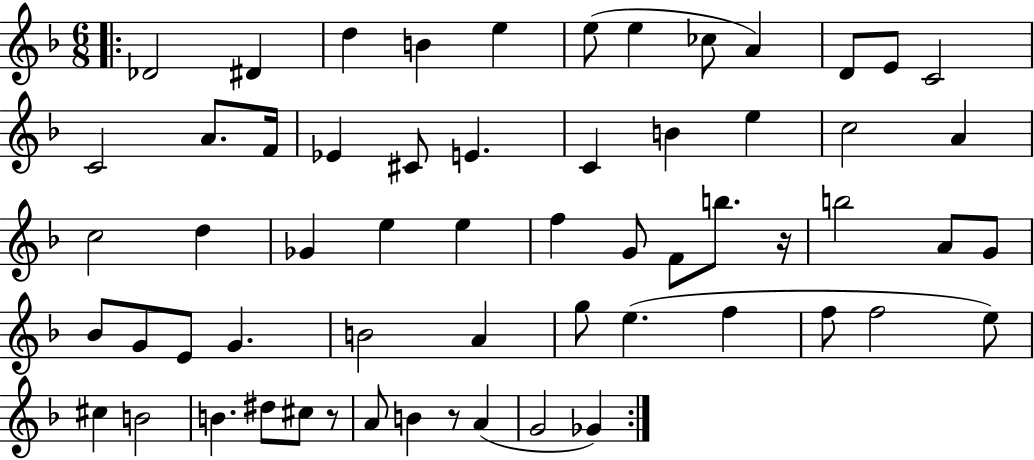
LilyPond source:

{
  \clef treble
  \numericTimeSignature
  \time 6/8
  \key f \major
  \repeat volta 2 { \bar ".|:" des'2 dis'4 | d''4 b'4 e''4 | e''8( e''4 ces''8 a'4) | d'8 e'8 c'2 | \break c'2 a'8. f'16 | ees'4 cis'8 e'4. | c'4 b'4 e''4 | c''2 a'4 | \break c''2 d''4 | ges'4 e''4 e''4 | f''4 g'8 f'8 b''8. r16 | b''2 a'8 g'8 | \break bes'8 g'8 e'8 g'4. | b'2 a'4 | g''8 e''4.( f''4 | f''8 f''2 e''8) | \break cis''4 b'2 | b'4. dis''8 cis''8 r8 | a'8 b'4 r8 a'4( | g'2 ges'4) | \break }
}